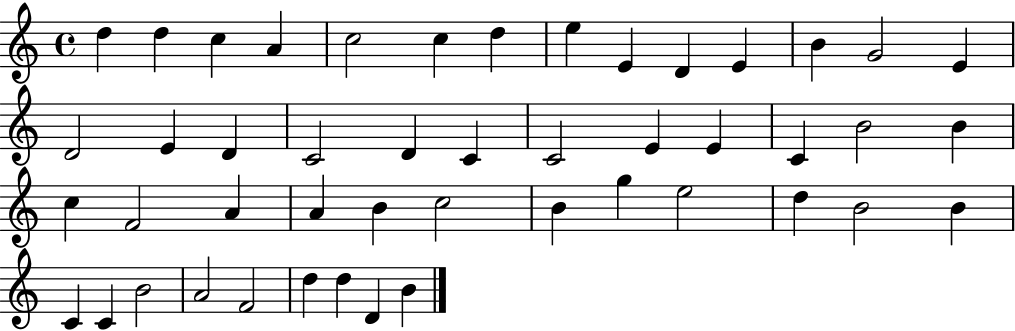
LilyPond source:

{
  \clef treble
  \time 4/4
  \defaultTimeSignature
  \key c \major
  d''4 d''4 c''4 a'4 | c''2 c''4 d''4 | e''4 e'4 d'4 e'4 | b'4 g'2 e'4 | \break d'2 e'4 d'4 | c'2 d'4 c'4 | c'2 e'4 e'4 | c'4 b'2 b'4 | \break c''4 f'2 a'4 | a'4 b'4 c''2 | b'4 g''4 e''2 | d''4 b'2 b'4 | \break c'4 c'4 b'2 | a'2 f'2 | d''4 d''4 d'4 b'4 | \bar "|."
}